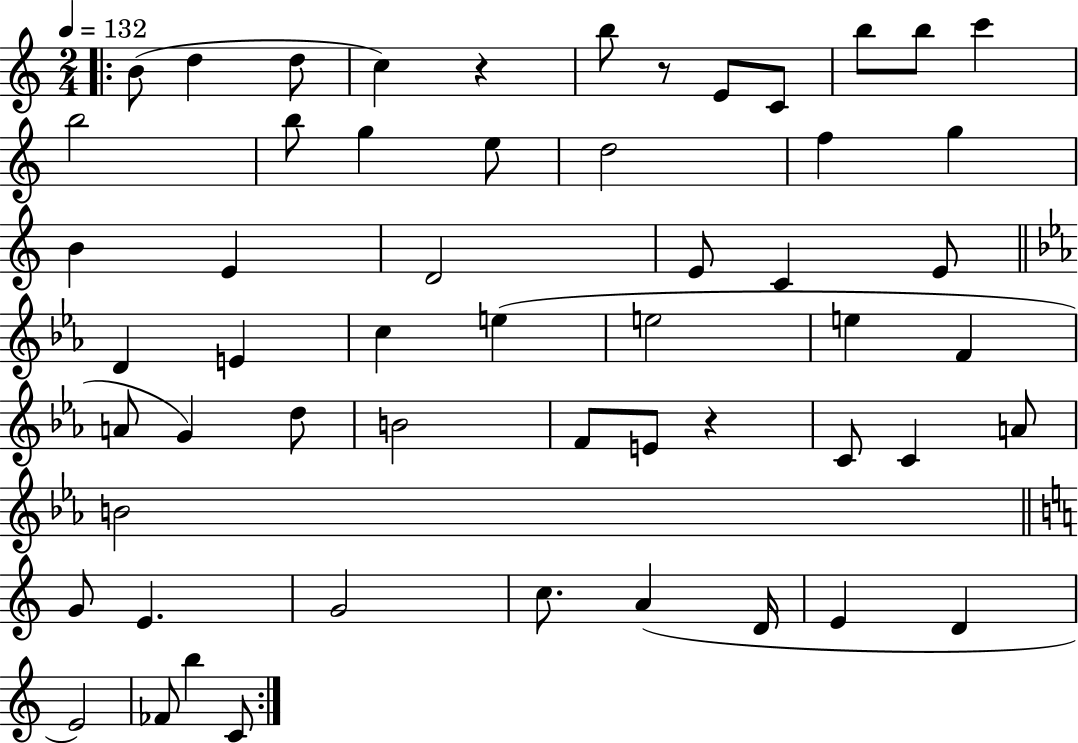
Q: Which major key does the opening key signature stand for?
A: C major